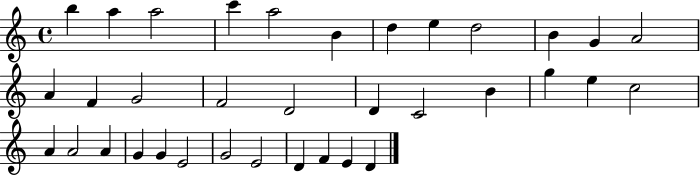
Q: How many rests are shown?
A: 0